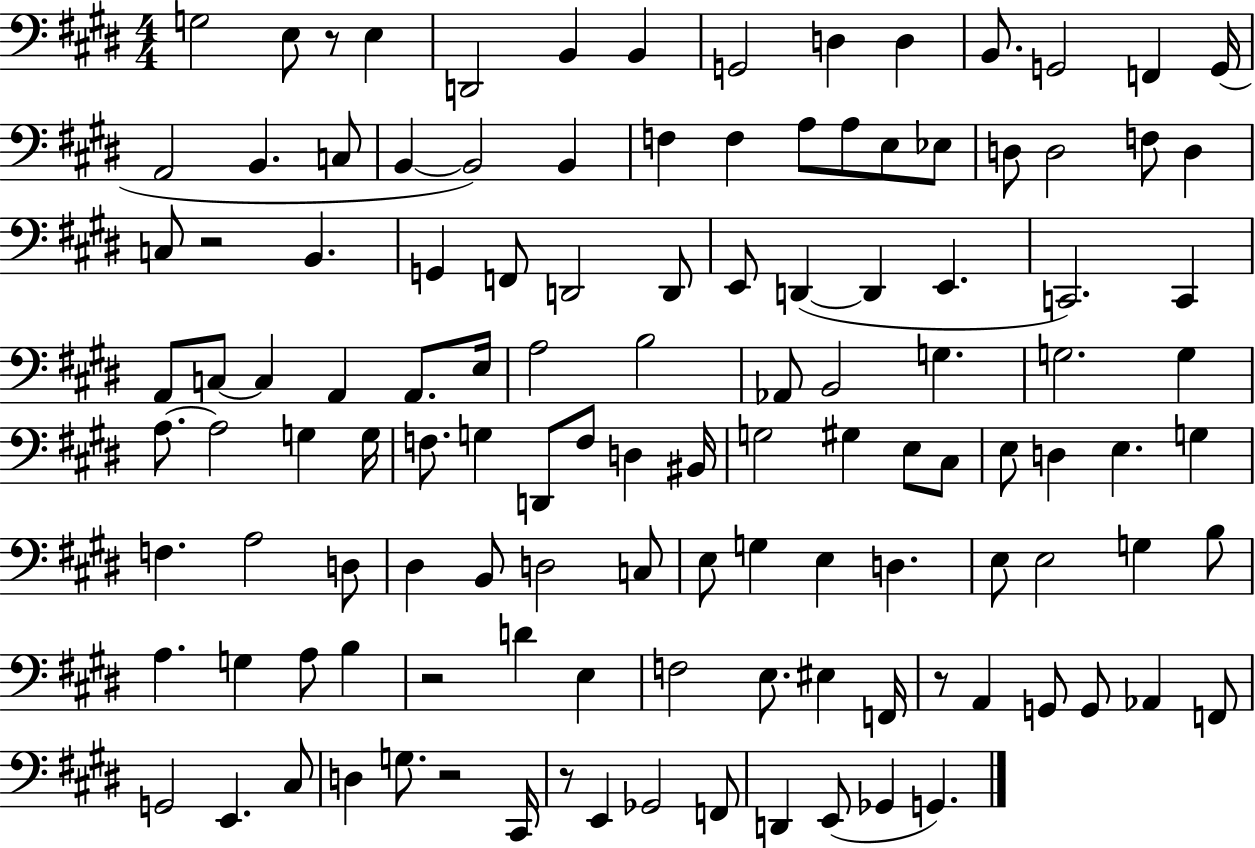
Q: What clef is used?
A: bass